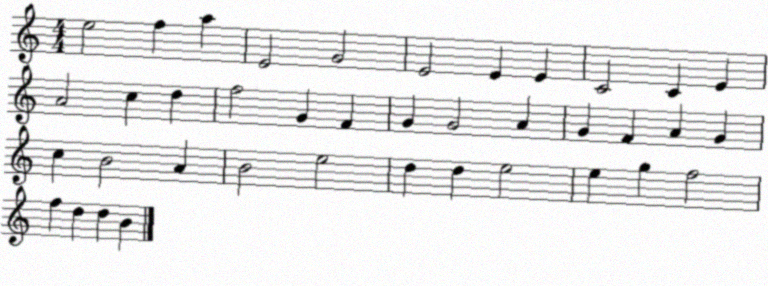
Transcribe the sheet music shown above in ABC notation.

X:1
T:
M:4/4
L:1/8
K:C
e4 f2 a2 | E4 G4 | E4 E2 E2 | C4 C2 E2 |
A4 c2 d2 | f4 G2 F2 | G2 G4 A2 | G2 F2 A2 G2 |
c2 B4 A2 | B4 e4 | d2 d2 e4 | e2 g2 f4 |
f2 d2 d2 B2 |]